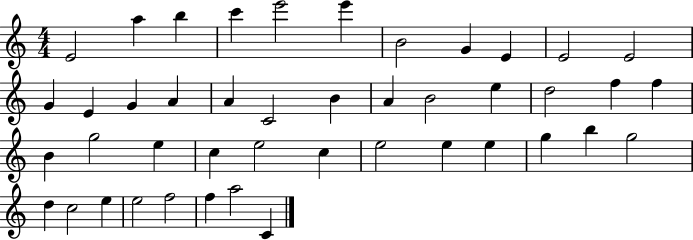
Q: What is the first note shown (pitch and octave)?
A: E4